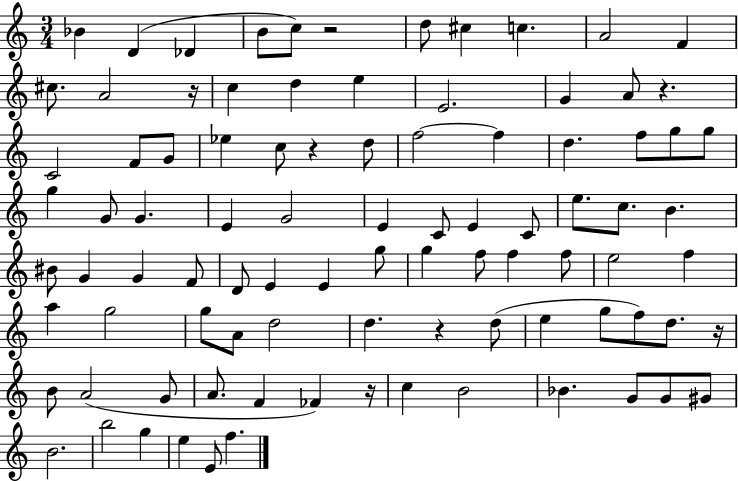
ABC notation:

X:1
T:
M:3/4
L:1/8
K:C
_B2 (D2 _D2 | B c) z4 | d ^c2 =c3 | A4 F2 |
^c3/2 A4 z/2 | c2 d2 e2 | E6 | G2 A z3 |
C4 F G | _e2 c z2 d | f4- f2 | d3 f g g |
g2 G G3 | E2 G4 | E2 C E2 C | e3/2 c3/2 B3 |
^B G2 G2 F | D E2 E2 g | g2 f f2 f | e4 f2 |
a2 g4 | g A d4 | d3 z2 (d | e2 g f) d3/2 z/2 |
B (A4 G | A3/2 F2 _F2) z/2 | c2 B4 | _B3 G G ^G |
B6 | b4 g2 | e2 E f3 |]